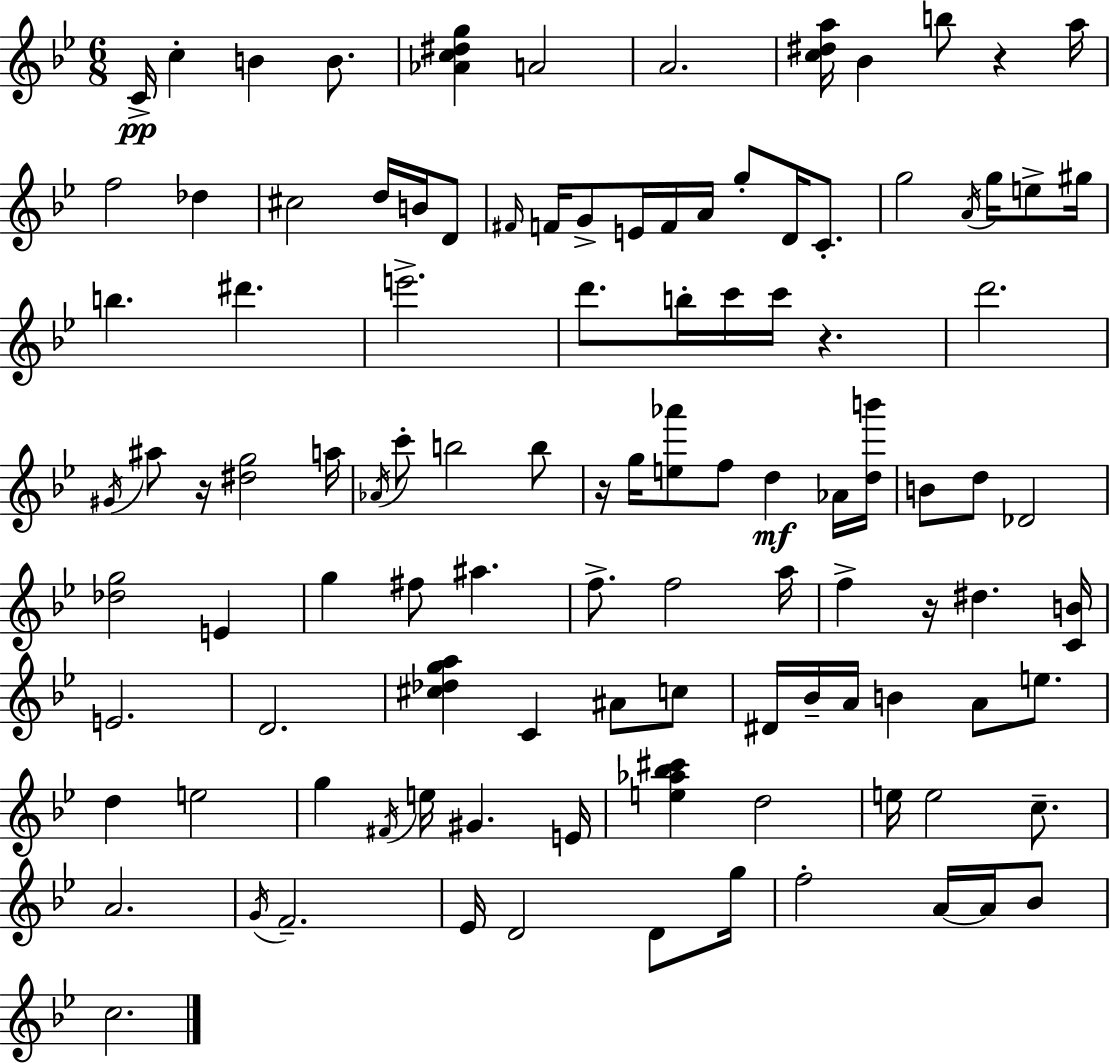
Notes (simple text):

C4/s C5/q B4/q B4/e. [Ab4,C5,D#5,G5]/q A4/h A4/h. [C5,D#5,A5]/s Bb4/q B5/e R/q A5/s F5/h Db5/q C#5/h D5/s B4/s D4/e {F#4/s} F4/s G4/e E4/s F4/s A4/s G5/e D4/s C4/e. G5/h {A4/s} G5/s E5/e G#5/s B5/q. D#6/q. E6/h. D6/e. B5/s C6/s C6/s R/q. D6/h. {G#4/s} A#5/e R/s [D#5,G5]/h A5/s {Ab4/s} C6/e B5/h B5/e R/s G5/s [E5,Ab6]/e F5/e D5/q Ab4/s [D5,B6]/s B4/e D5/e Db4/h [Db5,G5]/h E4/q G5/q F#5/e A#5/q. F5/e. F5/h A5/s F5/q R/s D#5/q. [C4,B4]/s E4/h. D4/h. [C#5,Db5,G5,A5]/q C4/q A#4/e C5/e D#4/s Bb4/s A4/s B4/q A4/e E5/e. D5/q E5/h G5/q {F#4/s} E5/s G#4/q. E4/s [E5,Ab5,Bb5,C#6]/q D5/h E5/s E5/h C5/e. A4/h. {G4/s} F4/h. Eb4/s D4/h D4/e G5/s F5/h A4/s A4/s Bb4/e C5/h.